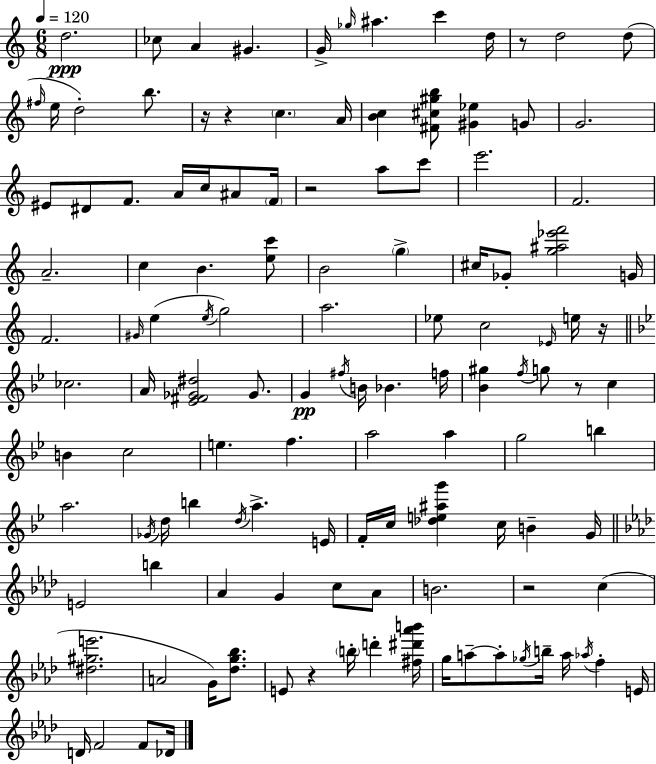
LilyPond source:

{
  \clef treble
  \numericTimeSignature
  \time 6/8
  \key c \major
  \tempo 4 = 120
  d''2.\ppp | ces''8 a'4 gis'4. | g'16-> \grace { ges''16 } ais''4. c'''4 d''16 | r8 d''2 d''8( | \break \grace { fis''16 } e''16 d''2-.) b''8. | r16 r4 \parenthesize c''4. a'16 | <b' c''>4 <fis' cis'' gis'' b''>8 <gis' ees''>4 g'8 | g'2. | \break eis'8 dis'8 f'8. a'16 c''16 ais'8 \parenthesize f'16 | r2 a''8 c'''8 | e'''2. | f'2. | \break a'2.-- | c''4 b'4. <e'' c'''>8 | b'2 \parenthesize g''4-> | cis''16 ges'8-. <g'' ais'' ees''' f'''>2 g'16 | \break f'2. | \grace { gis'16 }( e''4 \acciaccatura { e''16 }) g''2 | a''2. | ees''8 c''2 \grace { ees'16 } e''16 r16 | \break \bar "||" \break \key g \minor ces''2. | a'16 <ees' fis' ges' dis''>2 ges'8. | g'4\pp \acciaccatura { fis''16 } b'16 bes'4. f''16 | <bes' gis''>4 \acciaccatura { f''16 } g''8 r8 c''4 | \break b'4 c''2 | e''4. f''4. | a''2 a''4 | g''2 b''4 | \break a''2. | \acciaccatura { ges'16 } d''16 b''4 \acciaccatura { d''16 } a''4.-> e'16 | f'16-. c''16 <des'' e'' ais'' g'''>4 c''16 b'4-- g'16 | \bar "||" \break \key aes \major e'2 b''4 | aes'4 g'4 c''8 aes'8 | b'2. | r2 c''4( | \break <dis'' gis'' e'''>2. | a'2 g'16) <des'' g'' bes''>8. | e'8 r4 \parenthesize b''16-. d'''4-. <fis'' dis''' aes''' b'''>16 | g''16 a''8--~ a''8-. \acciaccatura { ges''16 } b''16-- a''16 \acciaccatura { aes''16 } f''4-. e'16 | \break d'16 f'2 f'8 des'16 | \bar "|."
}